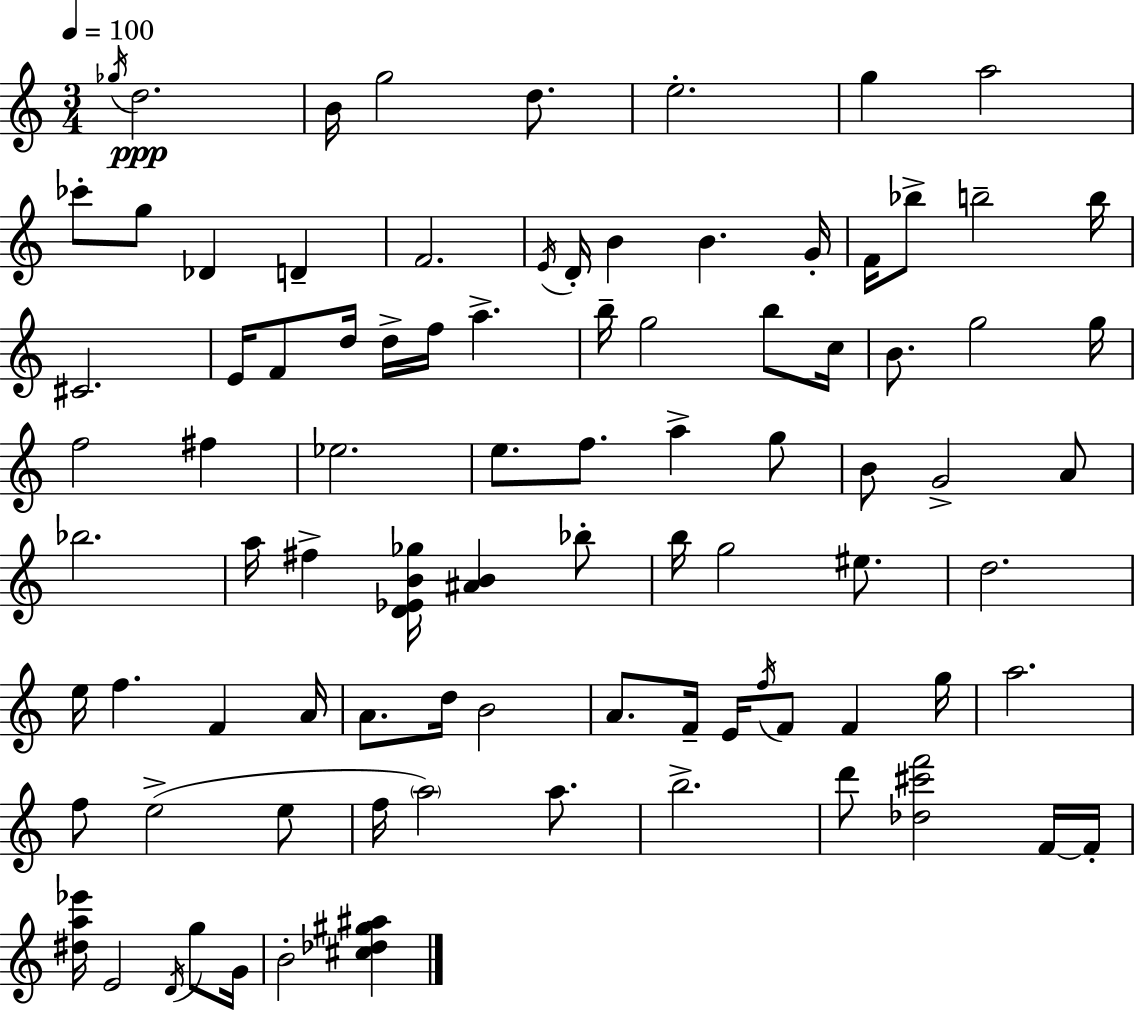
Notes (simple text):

{Gb5/s} D5/h. B4/s G5/h D5/e. E5/h. G5/q A5/h Cb6/e G5/e Db4/q D4/q F4/h. {E4/s} D4/s B4/q B4/q. G4/s F4/s Bb5/e B5/h B5/s C#4/h. E4/s F4/e D5/s D5/s F5/s A5/q. B5/s G5/h B5/e C5/s B4/e. G5/h G5/s F5/h F#5/q Eb5/h. E5/e. F5/e. A5/q G5/e B4/e G4/h A4/e Bb5/h. A5/s F#5/q [D4,Eb4,B4,Gb5]/s [A#4,B4]/q Bb5/e B5/s G5/h E#5/e. D5/h. E5/s F5/q. F4/q A4/s A4/e. D5/s B4/h A4/e. F4/s E4/s {F5/s} F4/e F4/q G5/s A5/h. F5/e E5/h E5/e F5/s A5/h A5/e. B5/h. D6/e [Db5,C#6,F6]/h F4/s F4/s [D#5,A5,Eb6]/s E4/h {D4/s} G5/e G4/s B4/h [C#5,Db5,G#5,A#5]/q